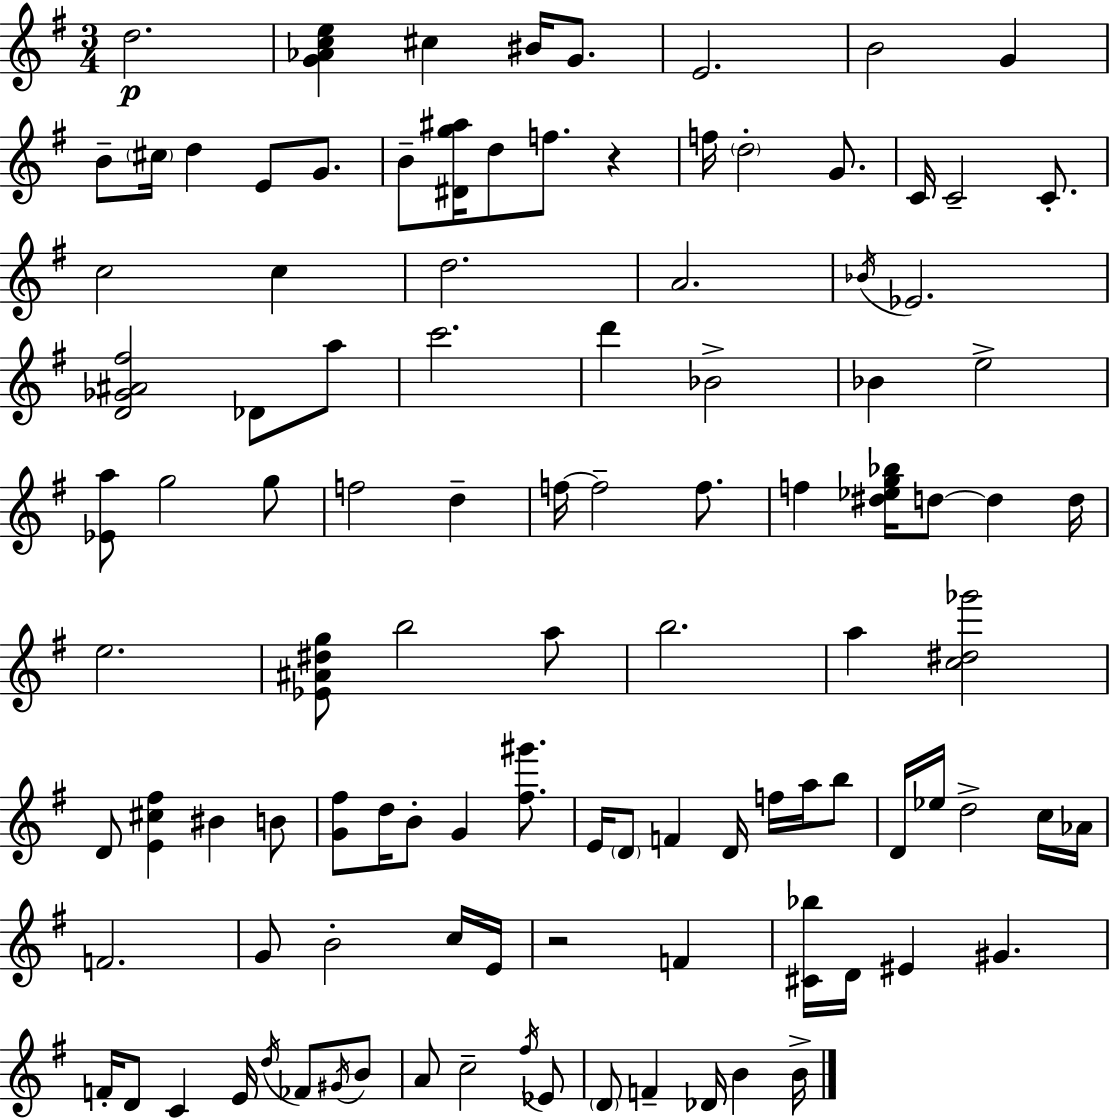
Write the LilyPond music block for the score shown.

{
  \clef treble
  \numericTimeSignature
  \time 3/4
  \key e \minor
  d''2.\p | <g' aes' c'' e''>4 cis''4 bis'16 g'8. | e'2. | b'2 g'4 | \break b'8-- \parenthesize cis''16 d''4 e'8 g'8. | b'8-- <dis' g'' ais''>16 d''8 f''8. r4 | f''16 \parenthesize d''2-. g'8. | c'16 c'2-- c'8.-. | \break c''2 c''4 | d''2. | a'2. | \acciaccatura { bes'16 } ees'2. | \break <d' ges' ais' fis''>2 des'8 a''8 | c'''2. | d'''4 bes'2-> | bes'4 e''2-> | \break <ees' a''>8 g''2 g''8 | f''2 d''4-- | f''16~ f''2-- f''8. | f''4 <dis'' ees'' g'' bes''>16 d''8~ d''4 d''16 | \break e''2. | <ees' ais' dis'' g''>8 b''2 a''8 | b''2. | a''4 <c'' dis'' ges'''>2 | \break d'8 <e' cis'' fis''>4 bis'4 b'8 | <g' fis''>8 d''16 b'8-. g'4 <fis'' gis'''>8. | e'16 \parenthesize d'8 f'4 d'16 f''16 a''16 b''8 | d'16 ees''16 d''2-> c''16 aes'16 | \break f'2. | g'8 b'2-. c''16 e'16 | r2 f'4 | <cis' bes''>16 d'16 eis'4 gis'4. | \break f'16-. d'8 c'4 e'16 \acciaccatura { d''16 } fes'8 \acciaccatura { gis'16 } b'8 | a'8 c''2-- \acciaccatura { fis''16 } ees'8 | \parenthesize d'8 f'4-- des'16 b'4 b'16-> | \bar "|."
}